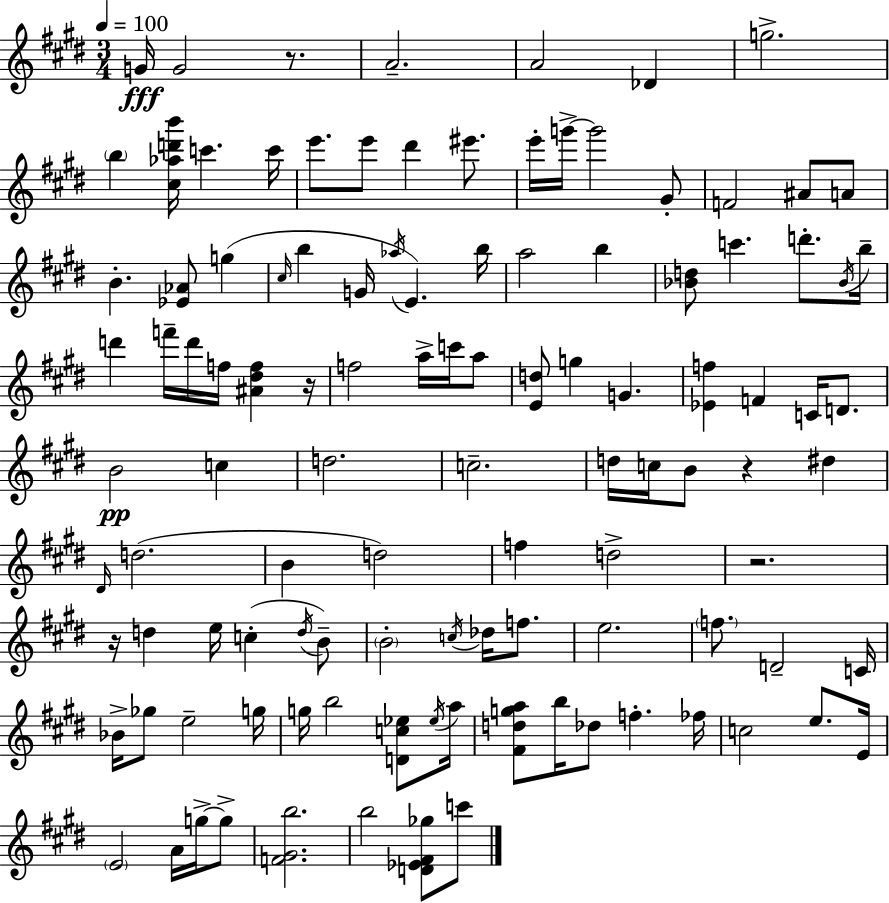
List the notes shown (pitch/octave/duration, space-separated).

G4/s G4/h R/e. A4/h. A4/h Db4/q G5/h. B5/q [C#5,Ab5,D6,B6]/s C6/q. C6/s E6/e. E6/e D#6/q E#6/e. E6/s G6/s G6/h G#4/e F4/h A#4/e A4/e B4/q. [Eb4,Ab4]/e G5/q {C#5/s} B5/q G4/s {Ab5/s} E4/q. B5/s A5/h B5/q [Bb4,D5]/e C6/q. D6/e. {Bb4/s} B5/s D6/q F6/s D6/s F5/s [A#4,D#5,F5]/q R/s F5/h A5/s C6/s A5/e [E4,D5]/e G5/q G4/q. [Eb4,F5]/q F4/q C4/s D4/e. B4/h C5/q D5/h. C5/h. D5/s C5/s B4/e R/q D#5/q {D#4/s} D5/h. B4/q D5/h F5/q D5/h R/h. R/s D5/q E5/s C5/q {D5/s} B4/e B4/h {C5/s} Db5/s F5/e. E5/h. F5/e. D4/h C4/s Bb4/s Gb5/e E5/h G5/s G5/s B5/h [D4,C5,Eb5]/e {Eb5/s} A5/s [F#4,D5,G5,A5]/e B5/s Db5/e F5/q. Fb5/s C5/h E5/e. E4/s E4/h A4/s G5/s G5/e [F4,G#4,B5]/h. B5/h [D4,Eb4,F#4,Gb5]/e C6/e